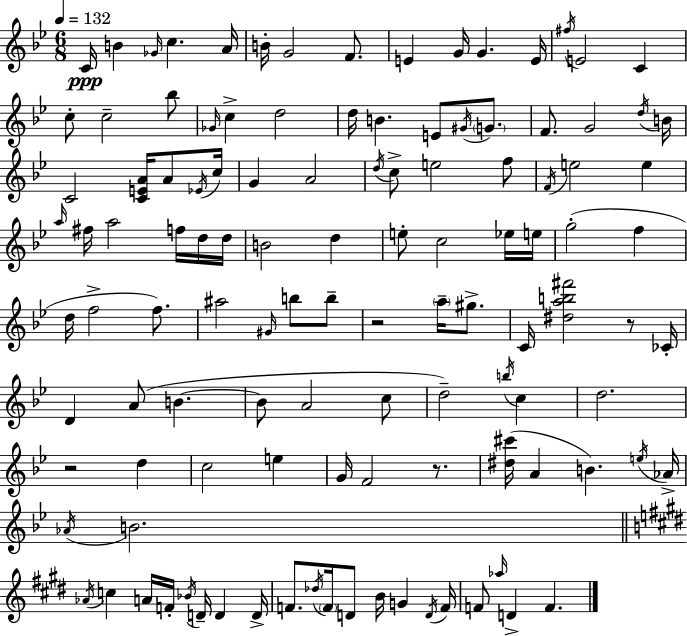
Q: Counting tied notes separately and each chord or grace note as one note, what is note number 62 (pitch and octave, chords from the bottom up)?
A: A#5